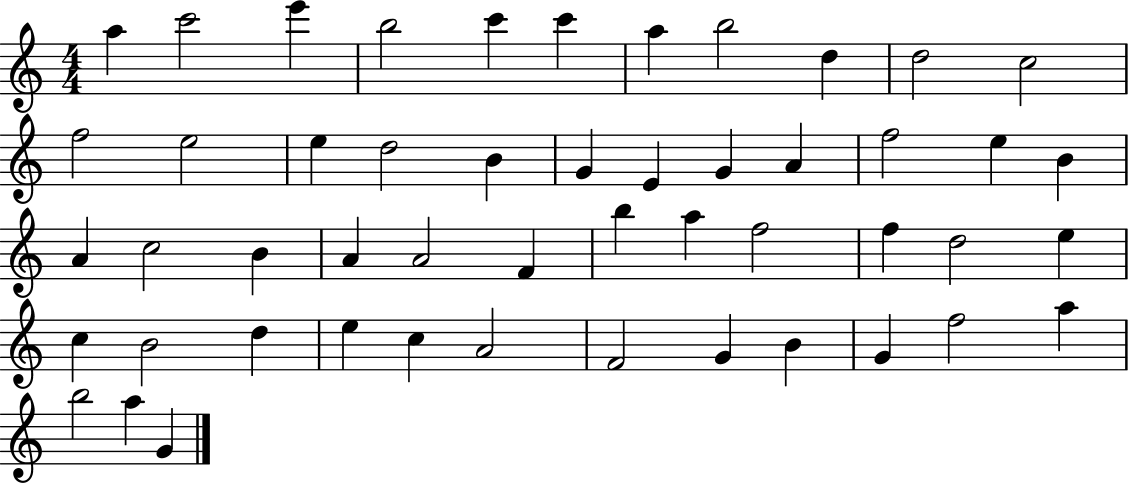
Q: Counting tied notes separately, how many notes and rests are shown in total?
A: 50